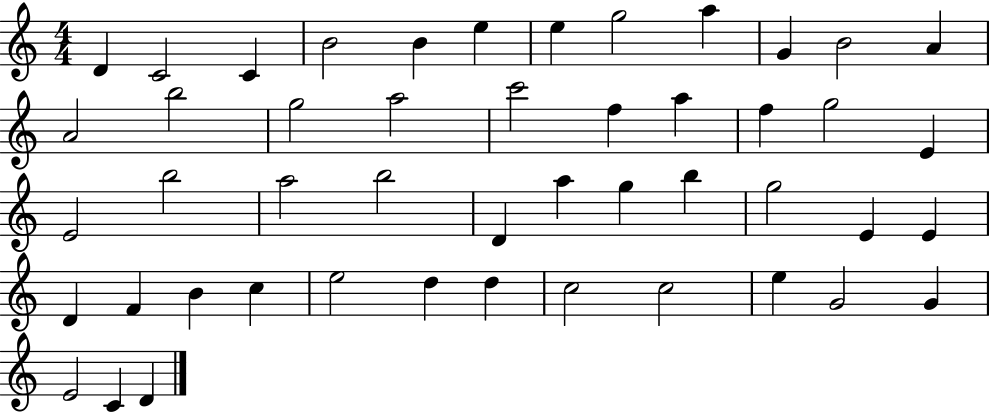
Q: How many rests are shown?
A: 0